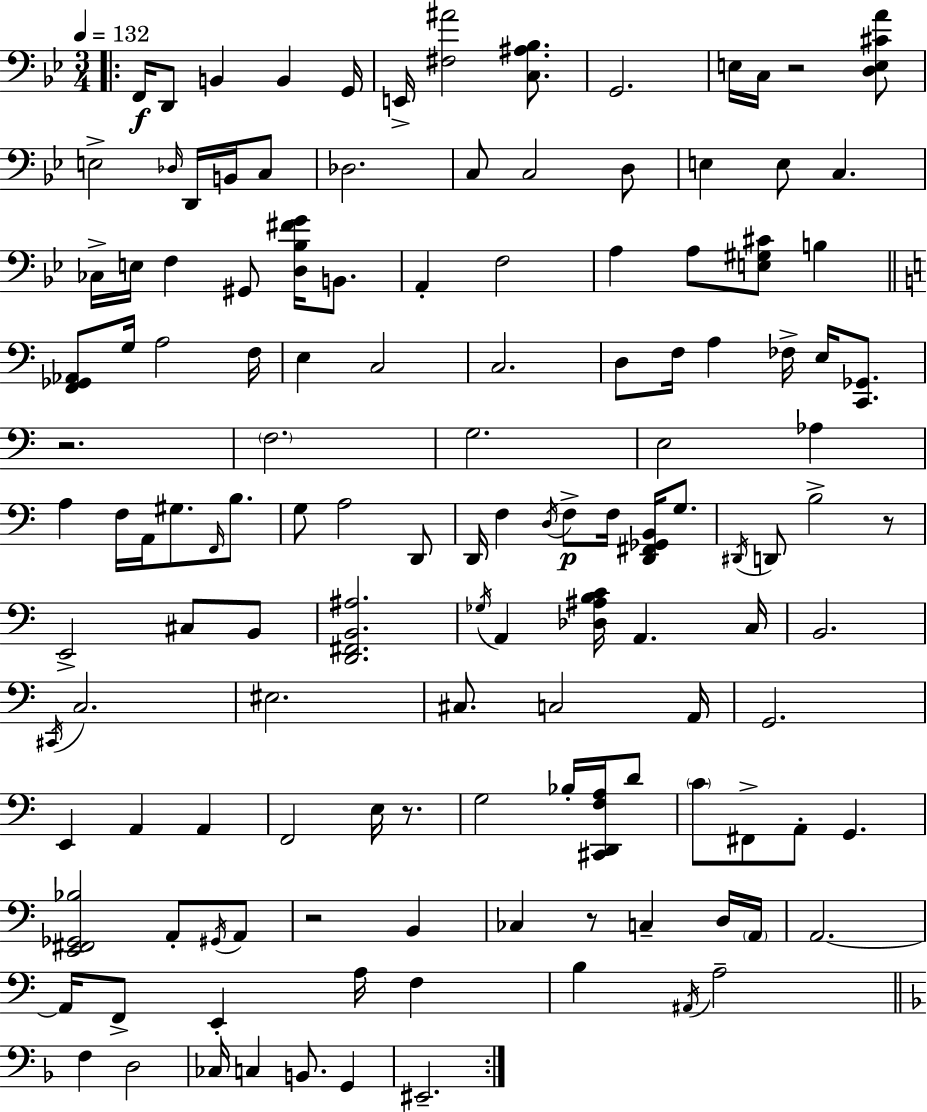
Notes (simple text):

F2/s D2/e B2/q B2/q G2/s E2/s [F#3,A#4]/h [C3,A#3,Bb3]/e. G2/h. E3/s C3/s R/h [D3,E3,C#4,A4]/e E3/h {Db3/s} D2/s B2/s C3/e Db3/h. C3/e C3/h D3/e E3/q E3/e C3/q. Cb3/s E3/s F3/q G#2/e [D3,Bb3,F#4,G4]/s B2/e. A2/q F3/h A3/q A3/e [E3,G#3,C#4]/e B3/q [F2,Gb2,Ab2]/e G3/s A3/h F3/s E3/q C3/h C3/h. D3/e F3/s A3/q Fb3/s E3/s [C2,Gb2]/e. R/h. F3/h. G3/h. E3/h Ab3/q A3/q F3/s A2/s G#3/e. {F2/s} B3/e. G3/e A3/h D2/e D2/s F3/q {D3/s} F3/e F3/s [D2,F#2,Gb2,B2]/s G3/e. {D#2/s} D2/e B3/h R/e E2/h C#3/e B2/e [D2,F#2,B2,A#3]/h. {Gb3/s} A2/q [Db3,A#3,B3,C4]/s A2/q. C3/s B2/h. {C#2/s} C3/h. E#3/h. C#3/e. C3/h A2/s G2/h. E2/q A2/q A2/q F2/h E3/s R/e. G3/h Bb3/s [C#2,D2,F3,A3]/s D4/e C4/e F#2/e A2/e G2/q. [E2,F#2,Gb2,Bb3]/h A2/e {G#2/s} A2/e R/h B2/q Cb3/q R/e C3/q D3/s A2/s A2/h. A2/s F2/e E2/q A3/s F3/q B3/q {A#2/s} A3/h F3/q D3/h Cb3/s C3/q B2/e. G2/q E#2/h.